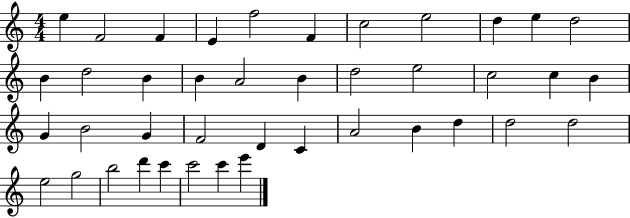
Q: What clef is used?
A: treble